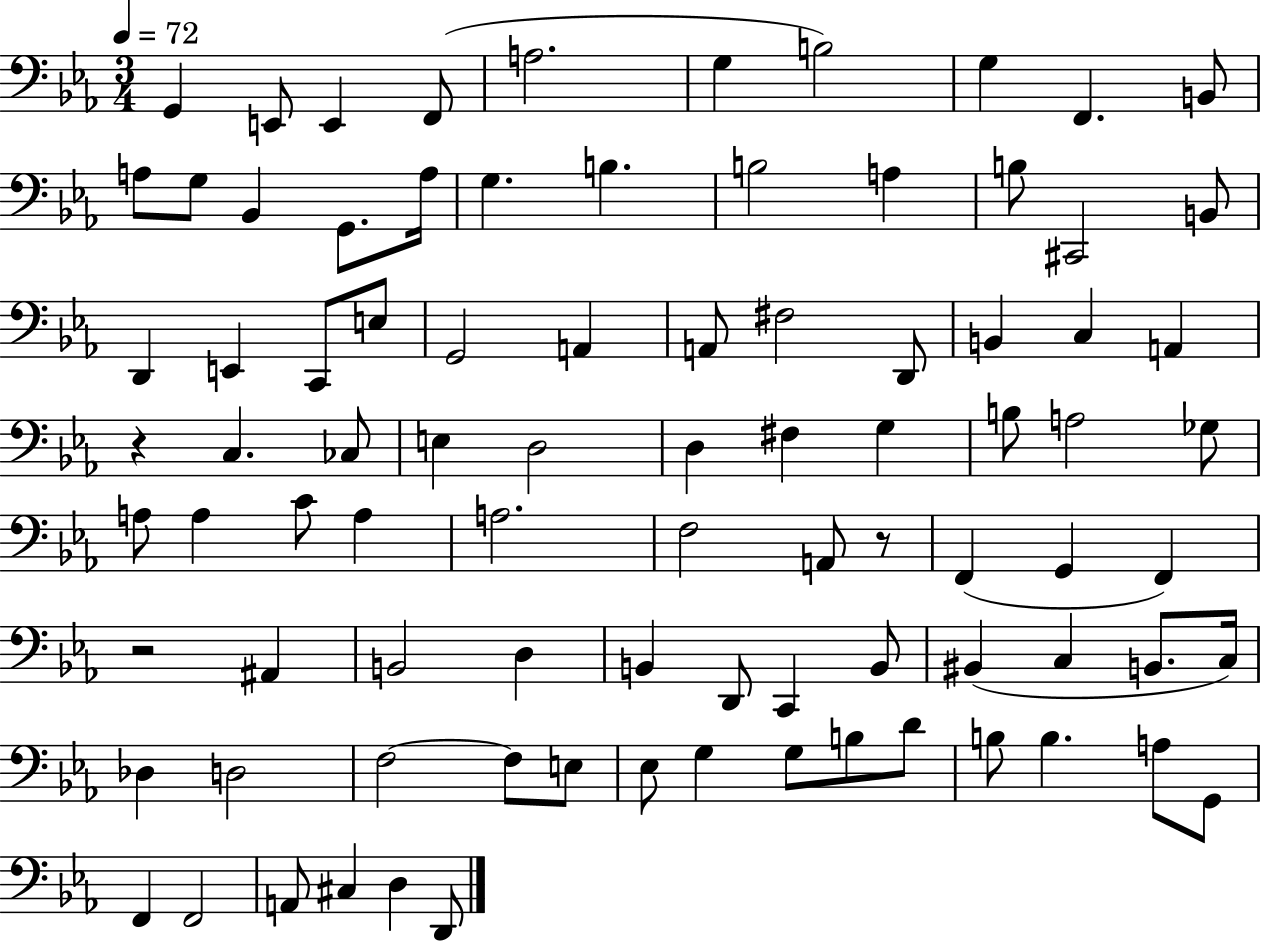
G2/q E2/e E2/q F2/e A3/h. G3/q B3/h G3/q F2/q. B2/e A3/e G3/e Bb2/q G2/e. A3/s G3/q. B3/q. B3/h A3/q B3/e C#2/h B2/e D2/q E2/q C2/e E3/e G2/h A2/q A2/e F#3/h D2/e B2/q C3/q A2/q R/q C3/q. Cb3/e E3/q D3/h D3/q F#3/q G3/q B3/e A3/h Gb3/e A3/e A3/q C4/e A3/q A3/h. F3/h A2/e R/e F2/q G2/q F2/q R/h A#2/q B2/h D3/q B2/q D2/e C2/q B2/e B#2/q C3/q B2/e. C3/s Db3/q D3/h F3/h F3/e E3/e Eb3/e G3/q G3/e B3/e D4/e B3/e B3/q. A3/e G2/e F2/q F2/h A2/e C#3/q D3/q D2/e